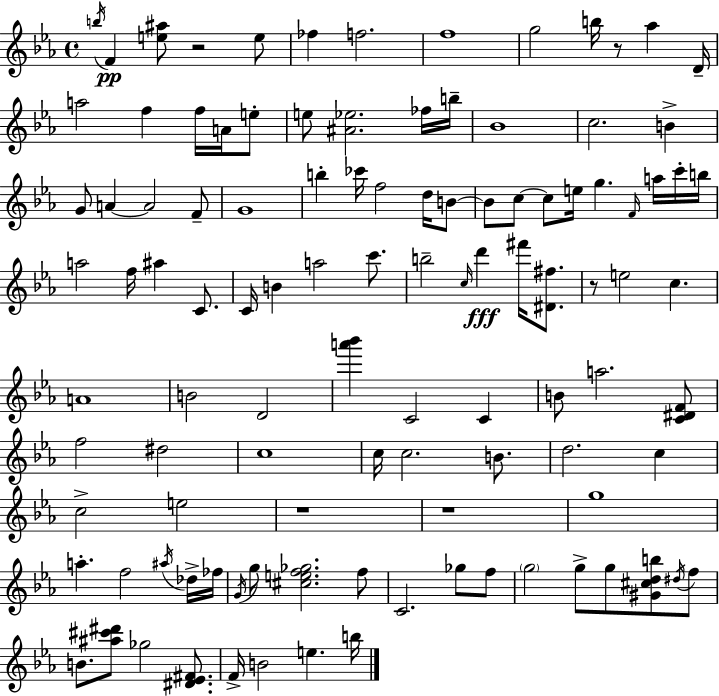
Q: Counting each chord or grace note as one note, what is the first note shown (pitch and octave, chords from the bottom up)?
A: B5